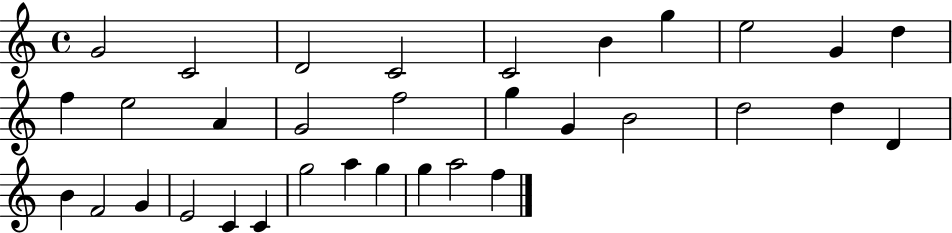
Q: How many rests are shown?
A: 0